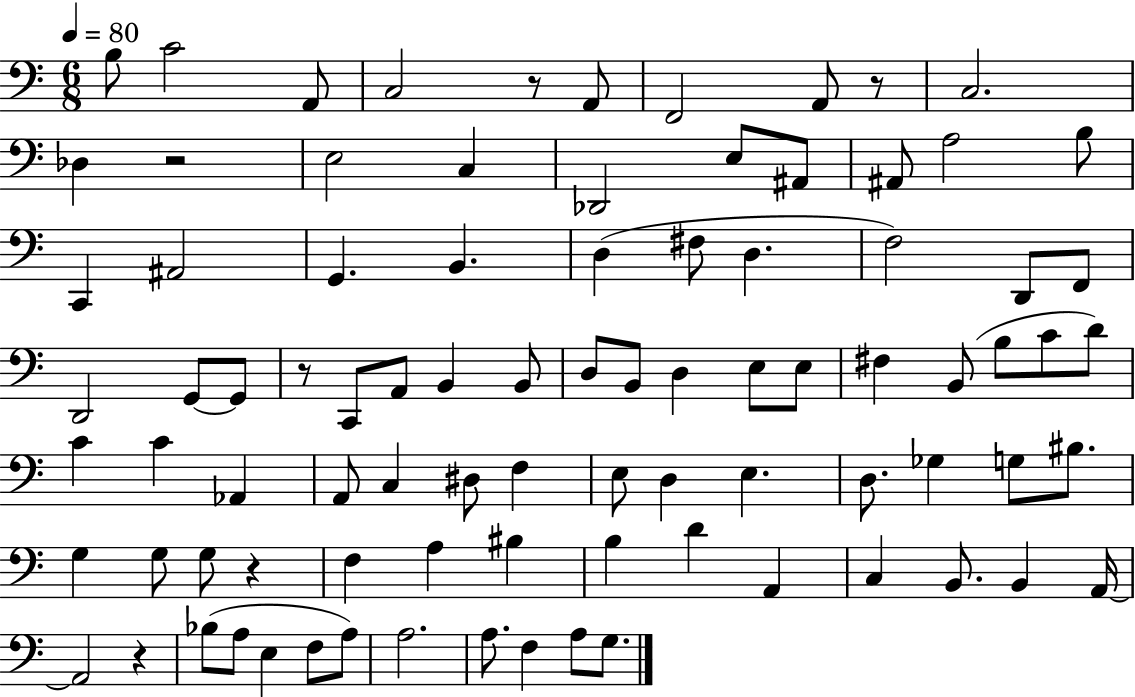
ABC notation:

X:1
T:
M:6/8
L:1/8
Q:1/4=80
K:C clef=bass
B, C4 A,, | C,4 z A,, | F,,4 A,, z | C,6 |
_D,2 z4 | E,4 C,2 | _D,,4 E, ^A,, | ^A,, =A,4 B, |
C,,2 ^A,,4 | G,,3 B,,3 | (D,2 ^F, D,3 | F,4) D,, F,, |
D,,4 G,,- G,, | z C,, A,, B,,2 B,, | D, B,, D,2 E, E, | ^F,2 (B,, B, C D) |
C2 C2 _A,,2 | A,, C,2 ^D, F,2 | E, D,2 E,3 | D,3/2 _G,2 =G, ^B,3/2 |
G,2 G, G, z2 | F,2 A,2 ^B,2 | B,2 D2 A,,2 | C,2 B,,3/2 B,,2 A,,/2- |
A,,4 z2 | (_B, A, E,2 F, A,) | A,6 | A,3/2 F,2 A, G,3/2 |]